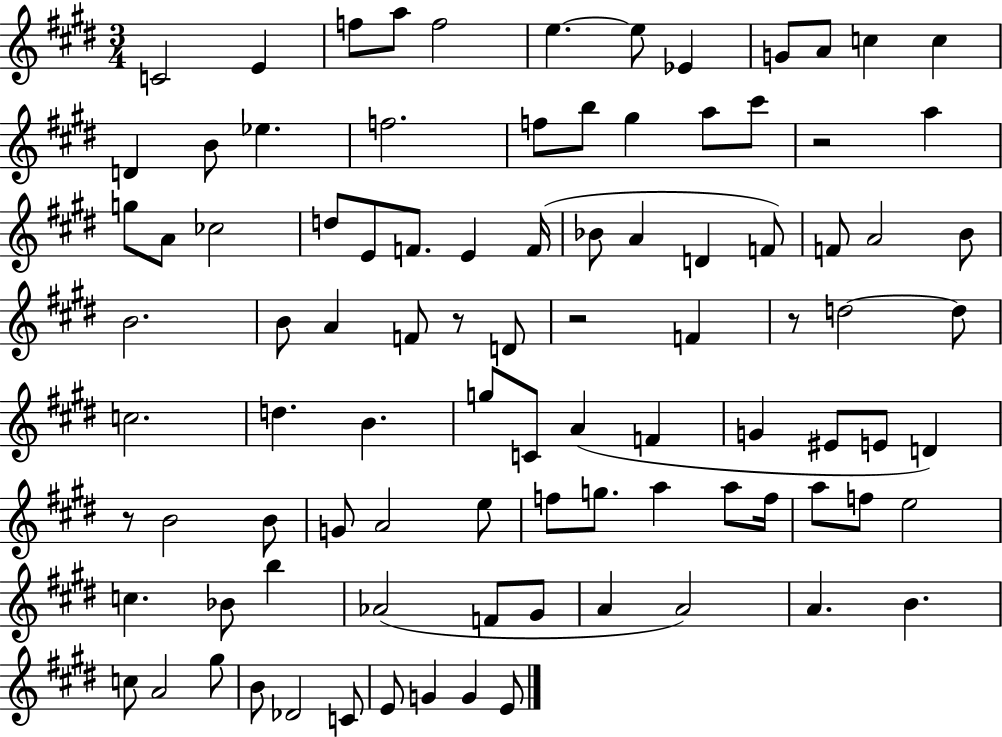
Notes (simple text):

C4/h E4/q F5/e A5/e F5/h E5/q. E5/e Eb4/q G4/e A4/e C5/q C5/q D4/q B4/e Eb5/q. F5/h. F5/e B5/e G#5/q A5/e C#6/e R/h A5/q G5/e A4/e Cb5/h D5/e E4/e F4/e. E4/q F4/s Bb4/e A4/q D4/q F4/e F4/e A4/h B4/e B4/h. B4/e A4/q F4/e R/e D4/e R/h F4/q R/e D5/h D5/e C5/h. D5/q. B4/q. G5/e C4/e A4/q F4/q G4/q E#4/e E4/e D4/q R/e B4/h B4/e G4/e A4/h E5/e F5/e G5/e. A5/q A5/e F5/s A5/e F5/e E5/h C5/q. Bb4/e B5/q Ab4/h F4/e G#4/e A4/q A4/h A4/q. B4/q. C5/e A4/h G#5/e B4/e Db4/h C4/e E4/e G4/q G4/q E4/e